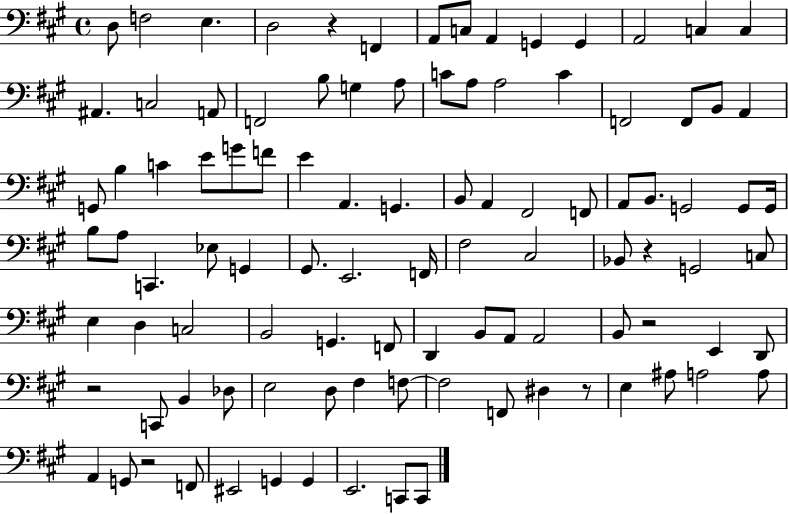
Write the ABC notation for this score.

X:1
T:
M:C
L:1/8
K:A clef=bass
D, =F,4 E,3 | D,4 z2 =F,,2 | A,, =C, A,,2 =G,,2 =G,,2 | A,,4 =C,2 =C,2 |
^A,,3 =C,4 =A,, | =F,,4 B, =G,2 A, | =C A, A,4 =C2 | =F,,4 =F,, B,, A,,2 |
=G,, B,2 =C2 E =G =F | E2 A,,3 =G,,3 | B,, A,,2 F,,4 =F,, | A,, B,,3/2 =G,,4 =G,, =G,,/2 |
B, A, =C,,3 _E, =G,,2 | G,,3/2 E,,6 =F,,/2 | F,4 C,4 | _B,, z2 =G,,4 =C, |
E,2 D,2 =C,4 | B,,4 =G,,3 =F,, | D,,2 B,, A,, A,,4 | B,, z4 E,,2 D,, |
z4 =C,, B,,2 _D, | E,4 D, F,2 =F,- | =F,4 =F,, ^D,2 z | E,2 ^A, =A,4 =A, |
A,,2 =G,, z4 =F,, | ^E,,4 =G,,2 =G,,2 | E,,6 =C,, =C,, |]